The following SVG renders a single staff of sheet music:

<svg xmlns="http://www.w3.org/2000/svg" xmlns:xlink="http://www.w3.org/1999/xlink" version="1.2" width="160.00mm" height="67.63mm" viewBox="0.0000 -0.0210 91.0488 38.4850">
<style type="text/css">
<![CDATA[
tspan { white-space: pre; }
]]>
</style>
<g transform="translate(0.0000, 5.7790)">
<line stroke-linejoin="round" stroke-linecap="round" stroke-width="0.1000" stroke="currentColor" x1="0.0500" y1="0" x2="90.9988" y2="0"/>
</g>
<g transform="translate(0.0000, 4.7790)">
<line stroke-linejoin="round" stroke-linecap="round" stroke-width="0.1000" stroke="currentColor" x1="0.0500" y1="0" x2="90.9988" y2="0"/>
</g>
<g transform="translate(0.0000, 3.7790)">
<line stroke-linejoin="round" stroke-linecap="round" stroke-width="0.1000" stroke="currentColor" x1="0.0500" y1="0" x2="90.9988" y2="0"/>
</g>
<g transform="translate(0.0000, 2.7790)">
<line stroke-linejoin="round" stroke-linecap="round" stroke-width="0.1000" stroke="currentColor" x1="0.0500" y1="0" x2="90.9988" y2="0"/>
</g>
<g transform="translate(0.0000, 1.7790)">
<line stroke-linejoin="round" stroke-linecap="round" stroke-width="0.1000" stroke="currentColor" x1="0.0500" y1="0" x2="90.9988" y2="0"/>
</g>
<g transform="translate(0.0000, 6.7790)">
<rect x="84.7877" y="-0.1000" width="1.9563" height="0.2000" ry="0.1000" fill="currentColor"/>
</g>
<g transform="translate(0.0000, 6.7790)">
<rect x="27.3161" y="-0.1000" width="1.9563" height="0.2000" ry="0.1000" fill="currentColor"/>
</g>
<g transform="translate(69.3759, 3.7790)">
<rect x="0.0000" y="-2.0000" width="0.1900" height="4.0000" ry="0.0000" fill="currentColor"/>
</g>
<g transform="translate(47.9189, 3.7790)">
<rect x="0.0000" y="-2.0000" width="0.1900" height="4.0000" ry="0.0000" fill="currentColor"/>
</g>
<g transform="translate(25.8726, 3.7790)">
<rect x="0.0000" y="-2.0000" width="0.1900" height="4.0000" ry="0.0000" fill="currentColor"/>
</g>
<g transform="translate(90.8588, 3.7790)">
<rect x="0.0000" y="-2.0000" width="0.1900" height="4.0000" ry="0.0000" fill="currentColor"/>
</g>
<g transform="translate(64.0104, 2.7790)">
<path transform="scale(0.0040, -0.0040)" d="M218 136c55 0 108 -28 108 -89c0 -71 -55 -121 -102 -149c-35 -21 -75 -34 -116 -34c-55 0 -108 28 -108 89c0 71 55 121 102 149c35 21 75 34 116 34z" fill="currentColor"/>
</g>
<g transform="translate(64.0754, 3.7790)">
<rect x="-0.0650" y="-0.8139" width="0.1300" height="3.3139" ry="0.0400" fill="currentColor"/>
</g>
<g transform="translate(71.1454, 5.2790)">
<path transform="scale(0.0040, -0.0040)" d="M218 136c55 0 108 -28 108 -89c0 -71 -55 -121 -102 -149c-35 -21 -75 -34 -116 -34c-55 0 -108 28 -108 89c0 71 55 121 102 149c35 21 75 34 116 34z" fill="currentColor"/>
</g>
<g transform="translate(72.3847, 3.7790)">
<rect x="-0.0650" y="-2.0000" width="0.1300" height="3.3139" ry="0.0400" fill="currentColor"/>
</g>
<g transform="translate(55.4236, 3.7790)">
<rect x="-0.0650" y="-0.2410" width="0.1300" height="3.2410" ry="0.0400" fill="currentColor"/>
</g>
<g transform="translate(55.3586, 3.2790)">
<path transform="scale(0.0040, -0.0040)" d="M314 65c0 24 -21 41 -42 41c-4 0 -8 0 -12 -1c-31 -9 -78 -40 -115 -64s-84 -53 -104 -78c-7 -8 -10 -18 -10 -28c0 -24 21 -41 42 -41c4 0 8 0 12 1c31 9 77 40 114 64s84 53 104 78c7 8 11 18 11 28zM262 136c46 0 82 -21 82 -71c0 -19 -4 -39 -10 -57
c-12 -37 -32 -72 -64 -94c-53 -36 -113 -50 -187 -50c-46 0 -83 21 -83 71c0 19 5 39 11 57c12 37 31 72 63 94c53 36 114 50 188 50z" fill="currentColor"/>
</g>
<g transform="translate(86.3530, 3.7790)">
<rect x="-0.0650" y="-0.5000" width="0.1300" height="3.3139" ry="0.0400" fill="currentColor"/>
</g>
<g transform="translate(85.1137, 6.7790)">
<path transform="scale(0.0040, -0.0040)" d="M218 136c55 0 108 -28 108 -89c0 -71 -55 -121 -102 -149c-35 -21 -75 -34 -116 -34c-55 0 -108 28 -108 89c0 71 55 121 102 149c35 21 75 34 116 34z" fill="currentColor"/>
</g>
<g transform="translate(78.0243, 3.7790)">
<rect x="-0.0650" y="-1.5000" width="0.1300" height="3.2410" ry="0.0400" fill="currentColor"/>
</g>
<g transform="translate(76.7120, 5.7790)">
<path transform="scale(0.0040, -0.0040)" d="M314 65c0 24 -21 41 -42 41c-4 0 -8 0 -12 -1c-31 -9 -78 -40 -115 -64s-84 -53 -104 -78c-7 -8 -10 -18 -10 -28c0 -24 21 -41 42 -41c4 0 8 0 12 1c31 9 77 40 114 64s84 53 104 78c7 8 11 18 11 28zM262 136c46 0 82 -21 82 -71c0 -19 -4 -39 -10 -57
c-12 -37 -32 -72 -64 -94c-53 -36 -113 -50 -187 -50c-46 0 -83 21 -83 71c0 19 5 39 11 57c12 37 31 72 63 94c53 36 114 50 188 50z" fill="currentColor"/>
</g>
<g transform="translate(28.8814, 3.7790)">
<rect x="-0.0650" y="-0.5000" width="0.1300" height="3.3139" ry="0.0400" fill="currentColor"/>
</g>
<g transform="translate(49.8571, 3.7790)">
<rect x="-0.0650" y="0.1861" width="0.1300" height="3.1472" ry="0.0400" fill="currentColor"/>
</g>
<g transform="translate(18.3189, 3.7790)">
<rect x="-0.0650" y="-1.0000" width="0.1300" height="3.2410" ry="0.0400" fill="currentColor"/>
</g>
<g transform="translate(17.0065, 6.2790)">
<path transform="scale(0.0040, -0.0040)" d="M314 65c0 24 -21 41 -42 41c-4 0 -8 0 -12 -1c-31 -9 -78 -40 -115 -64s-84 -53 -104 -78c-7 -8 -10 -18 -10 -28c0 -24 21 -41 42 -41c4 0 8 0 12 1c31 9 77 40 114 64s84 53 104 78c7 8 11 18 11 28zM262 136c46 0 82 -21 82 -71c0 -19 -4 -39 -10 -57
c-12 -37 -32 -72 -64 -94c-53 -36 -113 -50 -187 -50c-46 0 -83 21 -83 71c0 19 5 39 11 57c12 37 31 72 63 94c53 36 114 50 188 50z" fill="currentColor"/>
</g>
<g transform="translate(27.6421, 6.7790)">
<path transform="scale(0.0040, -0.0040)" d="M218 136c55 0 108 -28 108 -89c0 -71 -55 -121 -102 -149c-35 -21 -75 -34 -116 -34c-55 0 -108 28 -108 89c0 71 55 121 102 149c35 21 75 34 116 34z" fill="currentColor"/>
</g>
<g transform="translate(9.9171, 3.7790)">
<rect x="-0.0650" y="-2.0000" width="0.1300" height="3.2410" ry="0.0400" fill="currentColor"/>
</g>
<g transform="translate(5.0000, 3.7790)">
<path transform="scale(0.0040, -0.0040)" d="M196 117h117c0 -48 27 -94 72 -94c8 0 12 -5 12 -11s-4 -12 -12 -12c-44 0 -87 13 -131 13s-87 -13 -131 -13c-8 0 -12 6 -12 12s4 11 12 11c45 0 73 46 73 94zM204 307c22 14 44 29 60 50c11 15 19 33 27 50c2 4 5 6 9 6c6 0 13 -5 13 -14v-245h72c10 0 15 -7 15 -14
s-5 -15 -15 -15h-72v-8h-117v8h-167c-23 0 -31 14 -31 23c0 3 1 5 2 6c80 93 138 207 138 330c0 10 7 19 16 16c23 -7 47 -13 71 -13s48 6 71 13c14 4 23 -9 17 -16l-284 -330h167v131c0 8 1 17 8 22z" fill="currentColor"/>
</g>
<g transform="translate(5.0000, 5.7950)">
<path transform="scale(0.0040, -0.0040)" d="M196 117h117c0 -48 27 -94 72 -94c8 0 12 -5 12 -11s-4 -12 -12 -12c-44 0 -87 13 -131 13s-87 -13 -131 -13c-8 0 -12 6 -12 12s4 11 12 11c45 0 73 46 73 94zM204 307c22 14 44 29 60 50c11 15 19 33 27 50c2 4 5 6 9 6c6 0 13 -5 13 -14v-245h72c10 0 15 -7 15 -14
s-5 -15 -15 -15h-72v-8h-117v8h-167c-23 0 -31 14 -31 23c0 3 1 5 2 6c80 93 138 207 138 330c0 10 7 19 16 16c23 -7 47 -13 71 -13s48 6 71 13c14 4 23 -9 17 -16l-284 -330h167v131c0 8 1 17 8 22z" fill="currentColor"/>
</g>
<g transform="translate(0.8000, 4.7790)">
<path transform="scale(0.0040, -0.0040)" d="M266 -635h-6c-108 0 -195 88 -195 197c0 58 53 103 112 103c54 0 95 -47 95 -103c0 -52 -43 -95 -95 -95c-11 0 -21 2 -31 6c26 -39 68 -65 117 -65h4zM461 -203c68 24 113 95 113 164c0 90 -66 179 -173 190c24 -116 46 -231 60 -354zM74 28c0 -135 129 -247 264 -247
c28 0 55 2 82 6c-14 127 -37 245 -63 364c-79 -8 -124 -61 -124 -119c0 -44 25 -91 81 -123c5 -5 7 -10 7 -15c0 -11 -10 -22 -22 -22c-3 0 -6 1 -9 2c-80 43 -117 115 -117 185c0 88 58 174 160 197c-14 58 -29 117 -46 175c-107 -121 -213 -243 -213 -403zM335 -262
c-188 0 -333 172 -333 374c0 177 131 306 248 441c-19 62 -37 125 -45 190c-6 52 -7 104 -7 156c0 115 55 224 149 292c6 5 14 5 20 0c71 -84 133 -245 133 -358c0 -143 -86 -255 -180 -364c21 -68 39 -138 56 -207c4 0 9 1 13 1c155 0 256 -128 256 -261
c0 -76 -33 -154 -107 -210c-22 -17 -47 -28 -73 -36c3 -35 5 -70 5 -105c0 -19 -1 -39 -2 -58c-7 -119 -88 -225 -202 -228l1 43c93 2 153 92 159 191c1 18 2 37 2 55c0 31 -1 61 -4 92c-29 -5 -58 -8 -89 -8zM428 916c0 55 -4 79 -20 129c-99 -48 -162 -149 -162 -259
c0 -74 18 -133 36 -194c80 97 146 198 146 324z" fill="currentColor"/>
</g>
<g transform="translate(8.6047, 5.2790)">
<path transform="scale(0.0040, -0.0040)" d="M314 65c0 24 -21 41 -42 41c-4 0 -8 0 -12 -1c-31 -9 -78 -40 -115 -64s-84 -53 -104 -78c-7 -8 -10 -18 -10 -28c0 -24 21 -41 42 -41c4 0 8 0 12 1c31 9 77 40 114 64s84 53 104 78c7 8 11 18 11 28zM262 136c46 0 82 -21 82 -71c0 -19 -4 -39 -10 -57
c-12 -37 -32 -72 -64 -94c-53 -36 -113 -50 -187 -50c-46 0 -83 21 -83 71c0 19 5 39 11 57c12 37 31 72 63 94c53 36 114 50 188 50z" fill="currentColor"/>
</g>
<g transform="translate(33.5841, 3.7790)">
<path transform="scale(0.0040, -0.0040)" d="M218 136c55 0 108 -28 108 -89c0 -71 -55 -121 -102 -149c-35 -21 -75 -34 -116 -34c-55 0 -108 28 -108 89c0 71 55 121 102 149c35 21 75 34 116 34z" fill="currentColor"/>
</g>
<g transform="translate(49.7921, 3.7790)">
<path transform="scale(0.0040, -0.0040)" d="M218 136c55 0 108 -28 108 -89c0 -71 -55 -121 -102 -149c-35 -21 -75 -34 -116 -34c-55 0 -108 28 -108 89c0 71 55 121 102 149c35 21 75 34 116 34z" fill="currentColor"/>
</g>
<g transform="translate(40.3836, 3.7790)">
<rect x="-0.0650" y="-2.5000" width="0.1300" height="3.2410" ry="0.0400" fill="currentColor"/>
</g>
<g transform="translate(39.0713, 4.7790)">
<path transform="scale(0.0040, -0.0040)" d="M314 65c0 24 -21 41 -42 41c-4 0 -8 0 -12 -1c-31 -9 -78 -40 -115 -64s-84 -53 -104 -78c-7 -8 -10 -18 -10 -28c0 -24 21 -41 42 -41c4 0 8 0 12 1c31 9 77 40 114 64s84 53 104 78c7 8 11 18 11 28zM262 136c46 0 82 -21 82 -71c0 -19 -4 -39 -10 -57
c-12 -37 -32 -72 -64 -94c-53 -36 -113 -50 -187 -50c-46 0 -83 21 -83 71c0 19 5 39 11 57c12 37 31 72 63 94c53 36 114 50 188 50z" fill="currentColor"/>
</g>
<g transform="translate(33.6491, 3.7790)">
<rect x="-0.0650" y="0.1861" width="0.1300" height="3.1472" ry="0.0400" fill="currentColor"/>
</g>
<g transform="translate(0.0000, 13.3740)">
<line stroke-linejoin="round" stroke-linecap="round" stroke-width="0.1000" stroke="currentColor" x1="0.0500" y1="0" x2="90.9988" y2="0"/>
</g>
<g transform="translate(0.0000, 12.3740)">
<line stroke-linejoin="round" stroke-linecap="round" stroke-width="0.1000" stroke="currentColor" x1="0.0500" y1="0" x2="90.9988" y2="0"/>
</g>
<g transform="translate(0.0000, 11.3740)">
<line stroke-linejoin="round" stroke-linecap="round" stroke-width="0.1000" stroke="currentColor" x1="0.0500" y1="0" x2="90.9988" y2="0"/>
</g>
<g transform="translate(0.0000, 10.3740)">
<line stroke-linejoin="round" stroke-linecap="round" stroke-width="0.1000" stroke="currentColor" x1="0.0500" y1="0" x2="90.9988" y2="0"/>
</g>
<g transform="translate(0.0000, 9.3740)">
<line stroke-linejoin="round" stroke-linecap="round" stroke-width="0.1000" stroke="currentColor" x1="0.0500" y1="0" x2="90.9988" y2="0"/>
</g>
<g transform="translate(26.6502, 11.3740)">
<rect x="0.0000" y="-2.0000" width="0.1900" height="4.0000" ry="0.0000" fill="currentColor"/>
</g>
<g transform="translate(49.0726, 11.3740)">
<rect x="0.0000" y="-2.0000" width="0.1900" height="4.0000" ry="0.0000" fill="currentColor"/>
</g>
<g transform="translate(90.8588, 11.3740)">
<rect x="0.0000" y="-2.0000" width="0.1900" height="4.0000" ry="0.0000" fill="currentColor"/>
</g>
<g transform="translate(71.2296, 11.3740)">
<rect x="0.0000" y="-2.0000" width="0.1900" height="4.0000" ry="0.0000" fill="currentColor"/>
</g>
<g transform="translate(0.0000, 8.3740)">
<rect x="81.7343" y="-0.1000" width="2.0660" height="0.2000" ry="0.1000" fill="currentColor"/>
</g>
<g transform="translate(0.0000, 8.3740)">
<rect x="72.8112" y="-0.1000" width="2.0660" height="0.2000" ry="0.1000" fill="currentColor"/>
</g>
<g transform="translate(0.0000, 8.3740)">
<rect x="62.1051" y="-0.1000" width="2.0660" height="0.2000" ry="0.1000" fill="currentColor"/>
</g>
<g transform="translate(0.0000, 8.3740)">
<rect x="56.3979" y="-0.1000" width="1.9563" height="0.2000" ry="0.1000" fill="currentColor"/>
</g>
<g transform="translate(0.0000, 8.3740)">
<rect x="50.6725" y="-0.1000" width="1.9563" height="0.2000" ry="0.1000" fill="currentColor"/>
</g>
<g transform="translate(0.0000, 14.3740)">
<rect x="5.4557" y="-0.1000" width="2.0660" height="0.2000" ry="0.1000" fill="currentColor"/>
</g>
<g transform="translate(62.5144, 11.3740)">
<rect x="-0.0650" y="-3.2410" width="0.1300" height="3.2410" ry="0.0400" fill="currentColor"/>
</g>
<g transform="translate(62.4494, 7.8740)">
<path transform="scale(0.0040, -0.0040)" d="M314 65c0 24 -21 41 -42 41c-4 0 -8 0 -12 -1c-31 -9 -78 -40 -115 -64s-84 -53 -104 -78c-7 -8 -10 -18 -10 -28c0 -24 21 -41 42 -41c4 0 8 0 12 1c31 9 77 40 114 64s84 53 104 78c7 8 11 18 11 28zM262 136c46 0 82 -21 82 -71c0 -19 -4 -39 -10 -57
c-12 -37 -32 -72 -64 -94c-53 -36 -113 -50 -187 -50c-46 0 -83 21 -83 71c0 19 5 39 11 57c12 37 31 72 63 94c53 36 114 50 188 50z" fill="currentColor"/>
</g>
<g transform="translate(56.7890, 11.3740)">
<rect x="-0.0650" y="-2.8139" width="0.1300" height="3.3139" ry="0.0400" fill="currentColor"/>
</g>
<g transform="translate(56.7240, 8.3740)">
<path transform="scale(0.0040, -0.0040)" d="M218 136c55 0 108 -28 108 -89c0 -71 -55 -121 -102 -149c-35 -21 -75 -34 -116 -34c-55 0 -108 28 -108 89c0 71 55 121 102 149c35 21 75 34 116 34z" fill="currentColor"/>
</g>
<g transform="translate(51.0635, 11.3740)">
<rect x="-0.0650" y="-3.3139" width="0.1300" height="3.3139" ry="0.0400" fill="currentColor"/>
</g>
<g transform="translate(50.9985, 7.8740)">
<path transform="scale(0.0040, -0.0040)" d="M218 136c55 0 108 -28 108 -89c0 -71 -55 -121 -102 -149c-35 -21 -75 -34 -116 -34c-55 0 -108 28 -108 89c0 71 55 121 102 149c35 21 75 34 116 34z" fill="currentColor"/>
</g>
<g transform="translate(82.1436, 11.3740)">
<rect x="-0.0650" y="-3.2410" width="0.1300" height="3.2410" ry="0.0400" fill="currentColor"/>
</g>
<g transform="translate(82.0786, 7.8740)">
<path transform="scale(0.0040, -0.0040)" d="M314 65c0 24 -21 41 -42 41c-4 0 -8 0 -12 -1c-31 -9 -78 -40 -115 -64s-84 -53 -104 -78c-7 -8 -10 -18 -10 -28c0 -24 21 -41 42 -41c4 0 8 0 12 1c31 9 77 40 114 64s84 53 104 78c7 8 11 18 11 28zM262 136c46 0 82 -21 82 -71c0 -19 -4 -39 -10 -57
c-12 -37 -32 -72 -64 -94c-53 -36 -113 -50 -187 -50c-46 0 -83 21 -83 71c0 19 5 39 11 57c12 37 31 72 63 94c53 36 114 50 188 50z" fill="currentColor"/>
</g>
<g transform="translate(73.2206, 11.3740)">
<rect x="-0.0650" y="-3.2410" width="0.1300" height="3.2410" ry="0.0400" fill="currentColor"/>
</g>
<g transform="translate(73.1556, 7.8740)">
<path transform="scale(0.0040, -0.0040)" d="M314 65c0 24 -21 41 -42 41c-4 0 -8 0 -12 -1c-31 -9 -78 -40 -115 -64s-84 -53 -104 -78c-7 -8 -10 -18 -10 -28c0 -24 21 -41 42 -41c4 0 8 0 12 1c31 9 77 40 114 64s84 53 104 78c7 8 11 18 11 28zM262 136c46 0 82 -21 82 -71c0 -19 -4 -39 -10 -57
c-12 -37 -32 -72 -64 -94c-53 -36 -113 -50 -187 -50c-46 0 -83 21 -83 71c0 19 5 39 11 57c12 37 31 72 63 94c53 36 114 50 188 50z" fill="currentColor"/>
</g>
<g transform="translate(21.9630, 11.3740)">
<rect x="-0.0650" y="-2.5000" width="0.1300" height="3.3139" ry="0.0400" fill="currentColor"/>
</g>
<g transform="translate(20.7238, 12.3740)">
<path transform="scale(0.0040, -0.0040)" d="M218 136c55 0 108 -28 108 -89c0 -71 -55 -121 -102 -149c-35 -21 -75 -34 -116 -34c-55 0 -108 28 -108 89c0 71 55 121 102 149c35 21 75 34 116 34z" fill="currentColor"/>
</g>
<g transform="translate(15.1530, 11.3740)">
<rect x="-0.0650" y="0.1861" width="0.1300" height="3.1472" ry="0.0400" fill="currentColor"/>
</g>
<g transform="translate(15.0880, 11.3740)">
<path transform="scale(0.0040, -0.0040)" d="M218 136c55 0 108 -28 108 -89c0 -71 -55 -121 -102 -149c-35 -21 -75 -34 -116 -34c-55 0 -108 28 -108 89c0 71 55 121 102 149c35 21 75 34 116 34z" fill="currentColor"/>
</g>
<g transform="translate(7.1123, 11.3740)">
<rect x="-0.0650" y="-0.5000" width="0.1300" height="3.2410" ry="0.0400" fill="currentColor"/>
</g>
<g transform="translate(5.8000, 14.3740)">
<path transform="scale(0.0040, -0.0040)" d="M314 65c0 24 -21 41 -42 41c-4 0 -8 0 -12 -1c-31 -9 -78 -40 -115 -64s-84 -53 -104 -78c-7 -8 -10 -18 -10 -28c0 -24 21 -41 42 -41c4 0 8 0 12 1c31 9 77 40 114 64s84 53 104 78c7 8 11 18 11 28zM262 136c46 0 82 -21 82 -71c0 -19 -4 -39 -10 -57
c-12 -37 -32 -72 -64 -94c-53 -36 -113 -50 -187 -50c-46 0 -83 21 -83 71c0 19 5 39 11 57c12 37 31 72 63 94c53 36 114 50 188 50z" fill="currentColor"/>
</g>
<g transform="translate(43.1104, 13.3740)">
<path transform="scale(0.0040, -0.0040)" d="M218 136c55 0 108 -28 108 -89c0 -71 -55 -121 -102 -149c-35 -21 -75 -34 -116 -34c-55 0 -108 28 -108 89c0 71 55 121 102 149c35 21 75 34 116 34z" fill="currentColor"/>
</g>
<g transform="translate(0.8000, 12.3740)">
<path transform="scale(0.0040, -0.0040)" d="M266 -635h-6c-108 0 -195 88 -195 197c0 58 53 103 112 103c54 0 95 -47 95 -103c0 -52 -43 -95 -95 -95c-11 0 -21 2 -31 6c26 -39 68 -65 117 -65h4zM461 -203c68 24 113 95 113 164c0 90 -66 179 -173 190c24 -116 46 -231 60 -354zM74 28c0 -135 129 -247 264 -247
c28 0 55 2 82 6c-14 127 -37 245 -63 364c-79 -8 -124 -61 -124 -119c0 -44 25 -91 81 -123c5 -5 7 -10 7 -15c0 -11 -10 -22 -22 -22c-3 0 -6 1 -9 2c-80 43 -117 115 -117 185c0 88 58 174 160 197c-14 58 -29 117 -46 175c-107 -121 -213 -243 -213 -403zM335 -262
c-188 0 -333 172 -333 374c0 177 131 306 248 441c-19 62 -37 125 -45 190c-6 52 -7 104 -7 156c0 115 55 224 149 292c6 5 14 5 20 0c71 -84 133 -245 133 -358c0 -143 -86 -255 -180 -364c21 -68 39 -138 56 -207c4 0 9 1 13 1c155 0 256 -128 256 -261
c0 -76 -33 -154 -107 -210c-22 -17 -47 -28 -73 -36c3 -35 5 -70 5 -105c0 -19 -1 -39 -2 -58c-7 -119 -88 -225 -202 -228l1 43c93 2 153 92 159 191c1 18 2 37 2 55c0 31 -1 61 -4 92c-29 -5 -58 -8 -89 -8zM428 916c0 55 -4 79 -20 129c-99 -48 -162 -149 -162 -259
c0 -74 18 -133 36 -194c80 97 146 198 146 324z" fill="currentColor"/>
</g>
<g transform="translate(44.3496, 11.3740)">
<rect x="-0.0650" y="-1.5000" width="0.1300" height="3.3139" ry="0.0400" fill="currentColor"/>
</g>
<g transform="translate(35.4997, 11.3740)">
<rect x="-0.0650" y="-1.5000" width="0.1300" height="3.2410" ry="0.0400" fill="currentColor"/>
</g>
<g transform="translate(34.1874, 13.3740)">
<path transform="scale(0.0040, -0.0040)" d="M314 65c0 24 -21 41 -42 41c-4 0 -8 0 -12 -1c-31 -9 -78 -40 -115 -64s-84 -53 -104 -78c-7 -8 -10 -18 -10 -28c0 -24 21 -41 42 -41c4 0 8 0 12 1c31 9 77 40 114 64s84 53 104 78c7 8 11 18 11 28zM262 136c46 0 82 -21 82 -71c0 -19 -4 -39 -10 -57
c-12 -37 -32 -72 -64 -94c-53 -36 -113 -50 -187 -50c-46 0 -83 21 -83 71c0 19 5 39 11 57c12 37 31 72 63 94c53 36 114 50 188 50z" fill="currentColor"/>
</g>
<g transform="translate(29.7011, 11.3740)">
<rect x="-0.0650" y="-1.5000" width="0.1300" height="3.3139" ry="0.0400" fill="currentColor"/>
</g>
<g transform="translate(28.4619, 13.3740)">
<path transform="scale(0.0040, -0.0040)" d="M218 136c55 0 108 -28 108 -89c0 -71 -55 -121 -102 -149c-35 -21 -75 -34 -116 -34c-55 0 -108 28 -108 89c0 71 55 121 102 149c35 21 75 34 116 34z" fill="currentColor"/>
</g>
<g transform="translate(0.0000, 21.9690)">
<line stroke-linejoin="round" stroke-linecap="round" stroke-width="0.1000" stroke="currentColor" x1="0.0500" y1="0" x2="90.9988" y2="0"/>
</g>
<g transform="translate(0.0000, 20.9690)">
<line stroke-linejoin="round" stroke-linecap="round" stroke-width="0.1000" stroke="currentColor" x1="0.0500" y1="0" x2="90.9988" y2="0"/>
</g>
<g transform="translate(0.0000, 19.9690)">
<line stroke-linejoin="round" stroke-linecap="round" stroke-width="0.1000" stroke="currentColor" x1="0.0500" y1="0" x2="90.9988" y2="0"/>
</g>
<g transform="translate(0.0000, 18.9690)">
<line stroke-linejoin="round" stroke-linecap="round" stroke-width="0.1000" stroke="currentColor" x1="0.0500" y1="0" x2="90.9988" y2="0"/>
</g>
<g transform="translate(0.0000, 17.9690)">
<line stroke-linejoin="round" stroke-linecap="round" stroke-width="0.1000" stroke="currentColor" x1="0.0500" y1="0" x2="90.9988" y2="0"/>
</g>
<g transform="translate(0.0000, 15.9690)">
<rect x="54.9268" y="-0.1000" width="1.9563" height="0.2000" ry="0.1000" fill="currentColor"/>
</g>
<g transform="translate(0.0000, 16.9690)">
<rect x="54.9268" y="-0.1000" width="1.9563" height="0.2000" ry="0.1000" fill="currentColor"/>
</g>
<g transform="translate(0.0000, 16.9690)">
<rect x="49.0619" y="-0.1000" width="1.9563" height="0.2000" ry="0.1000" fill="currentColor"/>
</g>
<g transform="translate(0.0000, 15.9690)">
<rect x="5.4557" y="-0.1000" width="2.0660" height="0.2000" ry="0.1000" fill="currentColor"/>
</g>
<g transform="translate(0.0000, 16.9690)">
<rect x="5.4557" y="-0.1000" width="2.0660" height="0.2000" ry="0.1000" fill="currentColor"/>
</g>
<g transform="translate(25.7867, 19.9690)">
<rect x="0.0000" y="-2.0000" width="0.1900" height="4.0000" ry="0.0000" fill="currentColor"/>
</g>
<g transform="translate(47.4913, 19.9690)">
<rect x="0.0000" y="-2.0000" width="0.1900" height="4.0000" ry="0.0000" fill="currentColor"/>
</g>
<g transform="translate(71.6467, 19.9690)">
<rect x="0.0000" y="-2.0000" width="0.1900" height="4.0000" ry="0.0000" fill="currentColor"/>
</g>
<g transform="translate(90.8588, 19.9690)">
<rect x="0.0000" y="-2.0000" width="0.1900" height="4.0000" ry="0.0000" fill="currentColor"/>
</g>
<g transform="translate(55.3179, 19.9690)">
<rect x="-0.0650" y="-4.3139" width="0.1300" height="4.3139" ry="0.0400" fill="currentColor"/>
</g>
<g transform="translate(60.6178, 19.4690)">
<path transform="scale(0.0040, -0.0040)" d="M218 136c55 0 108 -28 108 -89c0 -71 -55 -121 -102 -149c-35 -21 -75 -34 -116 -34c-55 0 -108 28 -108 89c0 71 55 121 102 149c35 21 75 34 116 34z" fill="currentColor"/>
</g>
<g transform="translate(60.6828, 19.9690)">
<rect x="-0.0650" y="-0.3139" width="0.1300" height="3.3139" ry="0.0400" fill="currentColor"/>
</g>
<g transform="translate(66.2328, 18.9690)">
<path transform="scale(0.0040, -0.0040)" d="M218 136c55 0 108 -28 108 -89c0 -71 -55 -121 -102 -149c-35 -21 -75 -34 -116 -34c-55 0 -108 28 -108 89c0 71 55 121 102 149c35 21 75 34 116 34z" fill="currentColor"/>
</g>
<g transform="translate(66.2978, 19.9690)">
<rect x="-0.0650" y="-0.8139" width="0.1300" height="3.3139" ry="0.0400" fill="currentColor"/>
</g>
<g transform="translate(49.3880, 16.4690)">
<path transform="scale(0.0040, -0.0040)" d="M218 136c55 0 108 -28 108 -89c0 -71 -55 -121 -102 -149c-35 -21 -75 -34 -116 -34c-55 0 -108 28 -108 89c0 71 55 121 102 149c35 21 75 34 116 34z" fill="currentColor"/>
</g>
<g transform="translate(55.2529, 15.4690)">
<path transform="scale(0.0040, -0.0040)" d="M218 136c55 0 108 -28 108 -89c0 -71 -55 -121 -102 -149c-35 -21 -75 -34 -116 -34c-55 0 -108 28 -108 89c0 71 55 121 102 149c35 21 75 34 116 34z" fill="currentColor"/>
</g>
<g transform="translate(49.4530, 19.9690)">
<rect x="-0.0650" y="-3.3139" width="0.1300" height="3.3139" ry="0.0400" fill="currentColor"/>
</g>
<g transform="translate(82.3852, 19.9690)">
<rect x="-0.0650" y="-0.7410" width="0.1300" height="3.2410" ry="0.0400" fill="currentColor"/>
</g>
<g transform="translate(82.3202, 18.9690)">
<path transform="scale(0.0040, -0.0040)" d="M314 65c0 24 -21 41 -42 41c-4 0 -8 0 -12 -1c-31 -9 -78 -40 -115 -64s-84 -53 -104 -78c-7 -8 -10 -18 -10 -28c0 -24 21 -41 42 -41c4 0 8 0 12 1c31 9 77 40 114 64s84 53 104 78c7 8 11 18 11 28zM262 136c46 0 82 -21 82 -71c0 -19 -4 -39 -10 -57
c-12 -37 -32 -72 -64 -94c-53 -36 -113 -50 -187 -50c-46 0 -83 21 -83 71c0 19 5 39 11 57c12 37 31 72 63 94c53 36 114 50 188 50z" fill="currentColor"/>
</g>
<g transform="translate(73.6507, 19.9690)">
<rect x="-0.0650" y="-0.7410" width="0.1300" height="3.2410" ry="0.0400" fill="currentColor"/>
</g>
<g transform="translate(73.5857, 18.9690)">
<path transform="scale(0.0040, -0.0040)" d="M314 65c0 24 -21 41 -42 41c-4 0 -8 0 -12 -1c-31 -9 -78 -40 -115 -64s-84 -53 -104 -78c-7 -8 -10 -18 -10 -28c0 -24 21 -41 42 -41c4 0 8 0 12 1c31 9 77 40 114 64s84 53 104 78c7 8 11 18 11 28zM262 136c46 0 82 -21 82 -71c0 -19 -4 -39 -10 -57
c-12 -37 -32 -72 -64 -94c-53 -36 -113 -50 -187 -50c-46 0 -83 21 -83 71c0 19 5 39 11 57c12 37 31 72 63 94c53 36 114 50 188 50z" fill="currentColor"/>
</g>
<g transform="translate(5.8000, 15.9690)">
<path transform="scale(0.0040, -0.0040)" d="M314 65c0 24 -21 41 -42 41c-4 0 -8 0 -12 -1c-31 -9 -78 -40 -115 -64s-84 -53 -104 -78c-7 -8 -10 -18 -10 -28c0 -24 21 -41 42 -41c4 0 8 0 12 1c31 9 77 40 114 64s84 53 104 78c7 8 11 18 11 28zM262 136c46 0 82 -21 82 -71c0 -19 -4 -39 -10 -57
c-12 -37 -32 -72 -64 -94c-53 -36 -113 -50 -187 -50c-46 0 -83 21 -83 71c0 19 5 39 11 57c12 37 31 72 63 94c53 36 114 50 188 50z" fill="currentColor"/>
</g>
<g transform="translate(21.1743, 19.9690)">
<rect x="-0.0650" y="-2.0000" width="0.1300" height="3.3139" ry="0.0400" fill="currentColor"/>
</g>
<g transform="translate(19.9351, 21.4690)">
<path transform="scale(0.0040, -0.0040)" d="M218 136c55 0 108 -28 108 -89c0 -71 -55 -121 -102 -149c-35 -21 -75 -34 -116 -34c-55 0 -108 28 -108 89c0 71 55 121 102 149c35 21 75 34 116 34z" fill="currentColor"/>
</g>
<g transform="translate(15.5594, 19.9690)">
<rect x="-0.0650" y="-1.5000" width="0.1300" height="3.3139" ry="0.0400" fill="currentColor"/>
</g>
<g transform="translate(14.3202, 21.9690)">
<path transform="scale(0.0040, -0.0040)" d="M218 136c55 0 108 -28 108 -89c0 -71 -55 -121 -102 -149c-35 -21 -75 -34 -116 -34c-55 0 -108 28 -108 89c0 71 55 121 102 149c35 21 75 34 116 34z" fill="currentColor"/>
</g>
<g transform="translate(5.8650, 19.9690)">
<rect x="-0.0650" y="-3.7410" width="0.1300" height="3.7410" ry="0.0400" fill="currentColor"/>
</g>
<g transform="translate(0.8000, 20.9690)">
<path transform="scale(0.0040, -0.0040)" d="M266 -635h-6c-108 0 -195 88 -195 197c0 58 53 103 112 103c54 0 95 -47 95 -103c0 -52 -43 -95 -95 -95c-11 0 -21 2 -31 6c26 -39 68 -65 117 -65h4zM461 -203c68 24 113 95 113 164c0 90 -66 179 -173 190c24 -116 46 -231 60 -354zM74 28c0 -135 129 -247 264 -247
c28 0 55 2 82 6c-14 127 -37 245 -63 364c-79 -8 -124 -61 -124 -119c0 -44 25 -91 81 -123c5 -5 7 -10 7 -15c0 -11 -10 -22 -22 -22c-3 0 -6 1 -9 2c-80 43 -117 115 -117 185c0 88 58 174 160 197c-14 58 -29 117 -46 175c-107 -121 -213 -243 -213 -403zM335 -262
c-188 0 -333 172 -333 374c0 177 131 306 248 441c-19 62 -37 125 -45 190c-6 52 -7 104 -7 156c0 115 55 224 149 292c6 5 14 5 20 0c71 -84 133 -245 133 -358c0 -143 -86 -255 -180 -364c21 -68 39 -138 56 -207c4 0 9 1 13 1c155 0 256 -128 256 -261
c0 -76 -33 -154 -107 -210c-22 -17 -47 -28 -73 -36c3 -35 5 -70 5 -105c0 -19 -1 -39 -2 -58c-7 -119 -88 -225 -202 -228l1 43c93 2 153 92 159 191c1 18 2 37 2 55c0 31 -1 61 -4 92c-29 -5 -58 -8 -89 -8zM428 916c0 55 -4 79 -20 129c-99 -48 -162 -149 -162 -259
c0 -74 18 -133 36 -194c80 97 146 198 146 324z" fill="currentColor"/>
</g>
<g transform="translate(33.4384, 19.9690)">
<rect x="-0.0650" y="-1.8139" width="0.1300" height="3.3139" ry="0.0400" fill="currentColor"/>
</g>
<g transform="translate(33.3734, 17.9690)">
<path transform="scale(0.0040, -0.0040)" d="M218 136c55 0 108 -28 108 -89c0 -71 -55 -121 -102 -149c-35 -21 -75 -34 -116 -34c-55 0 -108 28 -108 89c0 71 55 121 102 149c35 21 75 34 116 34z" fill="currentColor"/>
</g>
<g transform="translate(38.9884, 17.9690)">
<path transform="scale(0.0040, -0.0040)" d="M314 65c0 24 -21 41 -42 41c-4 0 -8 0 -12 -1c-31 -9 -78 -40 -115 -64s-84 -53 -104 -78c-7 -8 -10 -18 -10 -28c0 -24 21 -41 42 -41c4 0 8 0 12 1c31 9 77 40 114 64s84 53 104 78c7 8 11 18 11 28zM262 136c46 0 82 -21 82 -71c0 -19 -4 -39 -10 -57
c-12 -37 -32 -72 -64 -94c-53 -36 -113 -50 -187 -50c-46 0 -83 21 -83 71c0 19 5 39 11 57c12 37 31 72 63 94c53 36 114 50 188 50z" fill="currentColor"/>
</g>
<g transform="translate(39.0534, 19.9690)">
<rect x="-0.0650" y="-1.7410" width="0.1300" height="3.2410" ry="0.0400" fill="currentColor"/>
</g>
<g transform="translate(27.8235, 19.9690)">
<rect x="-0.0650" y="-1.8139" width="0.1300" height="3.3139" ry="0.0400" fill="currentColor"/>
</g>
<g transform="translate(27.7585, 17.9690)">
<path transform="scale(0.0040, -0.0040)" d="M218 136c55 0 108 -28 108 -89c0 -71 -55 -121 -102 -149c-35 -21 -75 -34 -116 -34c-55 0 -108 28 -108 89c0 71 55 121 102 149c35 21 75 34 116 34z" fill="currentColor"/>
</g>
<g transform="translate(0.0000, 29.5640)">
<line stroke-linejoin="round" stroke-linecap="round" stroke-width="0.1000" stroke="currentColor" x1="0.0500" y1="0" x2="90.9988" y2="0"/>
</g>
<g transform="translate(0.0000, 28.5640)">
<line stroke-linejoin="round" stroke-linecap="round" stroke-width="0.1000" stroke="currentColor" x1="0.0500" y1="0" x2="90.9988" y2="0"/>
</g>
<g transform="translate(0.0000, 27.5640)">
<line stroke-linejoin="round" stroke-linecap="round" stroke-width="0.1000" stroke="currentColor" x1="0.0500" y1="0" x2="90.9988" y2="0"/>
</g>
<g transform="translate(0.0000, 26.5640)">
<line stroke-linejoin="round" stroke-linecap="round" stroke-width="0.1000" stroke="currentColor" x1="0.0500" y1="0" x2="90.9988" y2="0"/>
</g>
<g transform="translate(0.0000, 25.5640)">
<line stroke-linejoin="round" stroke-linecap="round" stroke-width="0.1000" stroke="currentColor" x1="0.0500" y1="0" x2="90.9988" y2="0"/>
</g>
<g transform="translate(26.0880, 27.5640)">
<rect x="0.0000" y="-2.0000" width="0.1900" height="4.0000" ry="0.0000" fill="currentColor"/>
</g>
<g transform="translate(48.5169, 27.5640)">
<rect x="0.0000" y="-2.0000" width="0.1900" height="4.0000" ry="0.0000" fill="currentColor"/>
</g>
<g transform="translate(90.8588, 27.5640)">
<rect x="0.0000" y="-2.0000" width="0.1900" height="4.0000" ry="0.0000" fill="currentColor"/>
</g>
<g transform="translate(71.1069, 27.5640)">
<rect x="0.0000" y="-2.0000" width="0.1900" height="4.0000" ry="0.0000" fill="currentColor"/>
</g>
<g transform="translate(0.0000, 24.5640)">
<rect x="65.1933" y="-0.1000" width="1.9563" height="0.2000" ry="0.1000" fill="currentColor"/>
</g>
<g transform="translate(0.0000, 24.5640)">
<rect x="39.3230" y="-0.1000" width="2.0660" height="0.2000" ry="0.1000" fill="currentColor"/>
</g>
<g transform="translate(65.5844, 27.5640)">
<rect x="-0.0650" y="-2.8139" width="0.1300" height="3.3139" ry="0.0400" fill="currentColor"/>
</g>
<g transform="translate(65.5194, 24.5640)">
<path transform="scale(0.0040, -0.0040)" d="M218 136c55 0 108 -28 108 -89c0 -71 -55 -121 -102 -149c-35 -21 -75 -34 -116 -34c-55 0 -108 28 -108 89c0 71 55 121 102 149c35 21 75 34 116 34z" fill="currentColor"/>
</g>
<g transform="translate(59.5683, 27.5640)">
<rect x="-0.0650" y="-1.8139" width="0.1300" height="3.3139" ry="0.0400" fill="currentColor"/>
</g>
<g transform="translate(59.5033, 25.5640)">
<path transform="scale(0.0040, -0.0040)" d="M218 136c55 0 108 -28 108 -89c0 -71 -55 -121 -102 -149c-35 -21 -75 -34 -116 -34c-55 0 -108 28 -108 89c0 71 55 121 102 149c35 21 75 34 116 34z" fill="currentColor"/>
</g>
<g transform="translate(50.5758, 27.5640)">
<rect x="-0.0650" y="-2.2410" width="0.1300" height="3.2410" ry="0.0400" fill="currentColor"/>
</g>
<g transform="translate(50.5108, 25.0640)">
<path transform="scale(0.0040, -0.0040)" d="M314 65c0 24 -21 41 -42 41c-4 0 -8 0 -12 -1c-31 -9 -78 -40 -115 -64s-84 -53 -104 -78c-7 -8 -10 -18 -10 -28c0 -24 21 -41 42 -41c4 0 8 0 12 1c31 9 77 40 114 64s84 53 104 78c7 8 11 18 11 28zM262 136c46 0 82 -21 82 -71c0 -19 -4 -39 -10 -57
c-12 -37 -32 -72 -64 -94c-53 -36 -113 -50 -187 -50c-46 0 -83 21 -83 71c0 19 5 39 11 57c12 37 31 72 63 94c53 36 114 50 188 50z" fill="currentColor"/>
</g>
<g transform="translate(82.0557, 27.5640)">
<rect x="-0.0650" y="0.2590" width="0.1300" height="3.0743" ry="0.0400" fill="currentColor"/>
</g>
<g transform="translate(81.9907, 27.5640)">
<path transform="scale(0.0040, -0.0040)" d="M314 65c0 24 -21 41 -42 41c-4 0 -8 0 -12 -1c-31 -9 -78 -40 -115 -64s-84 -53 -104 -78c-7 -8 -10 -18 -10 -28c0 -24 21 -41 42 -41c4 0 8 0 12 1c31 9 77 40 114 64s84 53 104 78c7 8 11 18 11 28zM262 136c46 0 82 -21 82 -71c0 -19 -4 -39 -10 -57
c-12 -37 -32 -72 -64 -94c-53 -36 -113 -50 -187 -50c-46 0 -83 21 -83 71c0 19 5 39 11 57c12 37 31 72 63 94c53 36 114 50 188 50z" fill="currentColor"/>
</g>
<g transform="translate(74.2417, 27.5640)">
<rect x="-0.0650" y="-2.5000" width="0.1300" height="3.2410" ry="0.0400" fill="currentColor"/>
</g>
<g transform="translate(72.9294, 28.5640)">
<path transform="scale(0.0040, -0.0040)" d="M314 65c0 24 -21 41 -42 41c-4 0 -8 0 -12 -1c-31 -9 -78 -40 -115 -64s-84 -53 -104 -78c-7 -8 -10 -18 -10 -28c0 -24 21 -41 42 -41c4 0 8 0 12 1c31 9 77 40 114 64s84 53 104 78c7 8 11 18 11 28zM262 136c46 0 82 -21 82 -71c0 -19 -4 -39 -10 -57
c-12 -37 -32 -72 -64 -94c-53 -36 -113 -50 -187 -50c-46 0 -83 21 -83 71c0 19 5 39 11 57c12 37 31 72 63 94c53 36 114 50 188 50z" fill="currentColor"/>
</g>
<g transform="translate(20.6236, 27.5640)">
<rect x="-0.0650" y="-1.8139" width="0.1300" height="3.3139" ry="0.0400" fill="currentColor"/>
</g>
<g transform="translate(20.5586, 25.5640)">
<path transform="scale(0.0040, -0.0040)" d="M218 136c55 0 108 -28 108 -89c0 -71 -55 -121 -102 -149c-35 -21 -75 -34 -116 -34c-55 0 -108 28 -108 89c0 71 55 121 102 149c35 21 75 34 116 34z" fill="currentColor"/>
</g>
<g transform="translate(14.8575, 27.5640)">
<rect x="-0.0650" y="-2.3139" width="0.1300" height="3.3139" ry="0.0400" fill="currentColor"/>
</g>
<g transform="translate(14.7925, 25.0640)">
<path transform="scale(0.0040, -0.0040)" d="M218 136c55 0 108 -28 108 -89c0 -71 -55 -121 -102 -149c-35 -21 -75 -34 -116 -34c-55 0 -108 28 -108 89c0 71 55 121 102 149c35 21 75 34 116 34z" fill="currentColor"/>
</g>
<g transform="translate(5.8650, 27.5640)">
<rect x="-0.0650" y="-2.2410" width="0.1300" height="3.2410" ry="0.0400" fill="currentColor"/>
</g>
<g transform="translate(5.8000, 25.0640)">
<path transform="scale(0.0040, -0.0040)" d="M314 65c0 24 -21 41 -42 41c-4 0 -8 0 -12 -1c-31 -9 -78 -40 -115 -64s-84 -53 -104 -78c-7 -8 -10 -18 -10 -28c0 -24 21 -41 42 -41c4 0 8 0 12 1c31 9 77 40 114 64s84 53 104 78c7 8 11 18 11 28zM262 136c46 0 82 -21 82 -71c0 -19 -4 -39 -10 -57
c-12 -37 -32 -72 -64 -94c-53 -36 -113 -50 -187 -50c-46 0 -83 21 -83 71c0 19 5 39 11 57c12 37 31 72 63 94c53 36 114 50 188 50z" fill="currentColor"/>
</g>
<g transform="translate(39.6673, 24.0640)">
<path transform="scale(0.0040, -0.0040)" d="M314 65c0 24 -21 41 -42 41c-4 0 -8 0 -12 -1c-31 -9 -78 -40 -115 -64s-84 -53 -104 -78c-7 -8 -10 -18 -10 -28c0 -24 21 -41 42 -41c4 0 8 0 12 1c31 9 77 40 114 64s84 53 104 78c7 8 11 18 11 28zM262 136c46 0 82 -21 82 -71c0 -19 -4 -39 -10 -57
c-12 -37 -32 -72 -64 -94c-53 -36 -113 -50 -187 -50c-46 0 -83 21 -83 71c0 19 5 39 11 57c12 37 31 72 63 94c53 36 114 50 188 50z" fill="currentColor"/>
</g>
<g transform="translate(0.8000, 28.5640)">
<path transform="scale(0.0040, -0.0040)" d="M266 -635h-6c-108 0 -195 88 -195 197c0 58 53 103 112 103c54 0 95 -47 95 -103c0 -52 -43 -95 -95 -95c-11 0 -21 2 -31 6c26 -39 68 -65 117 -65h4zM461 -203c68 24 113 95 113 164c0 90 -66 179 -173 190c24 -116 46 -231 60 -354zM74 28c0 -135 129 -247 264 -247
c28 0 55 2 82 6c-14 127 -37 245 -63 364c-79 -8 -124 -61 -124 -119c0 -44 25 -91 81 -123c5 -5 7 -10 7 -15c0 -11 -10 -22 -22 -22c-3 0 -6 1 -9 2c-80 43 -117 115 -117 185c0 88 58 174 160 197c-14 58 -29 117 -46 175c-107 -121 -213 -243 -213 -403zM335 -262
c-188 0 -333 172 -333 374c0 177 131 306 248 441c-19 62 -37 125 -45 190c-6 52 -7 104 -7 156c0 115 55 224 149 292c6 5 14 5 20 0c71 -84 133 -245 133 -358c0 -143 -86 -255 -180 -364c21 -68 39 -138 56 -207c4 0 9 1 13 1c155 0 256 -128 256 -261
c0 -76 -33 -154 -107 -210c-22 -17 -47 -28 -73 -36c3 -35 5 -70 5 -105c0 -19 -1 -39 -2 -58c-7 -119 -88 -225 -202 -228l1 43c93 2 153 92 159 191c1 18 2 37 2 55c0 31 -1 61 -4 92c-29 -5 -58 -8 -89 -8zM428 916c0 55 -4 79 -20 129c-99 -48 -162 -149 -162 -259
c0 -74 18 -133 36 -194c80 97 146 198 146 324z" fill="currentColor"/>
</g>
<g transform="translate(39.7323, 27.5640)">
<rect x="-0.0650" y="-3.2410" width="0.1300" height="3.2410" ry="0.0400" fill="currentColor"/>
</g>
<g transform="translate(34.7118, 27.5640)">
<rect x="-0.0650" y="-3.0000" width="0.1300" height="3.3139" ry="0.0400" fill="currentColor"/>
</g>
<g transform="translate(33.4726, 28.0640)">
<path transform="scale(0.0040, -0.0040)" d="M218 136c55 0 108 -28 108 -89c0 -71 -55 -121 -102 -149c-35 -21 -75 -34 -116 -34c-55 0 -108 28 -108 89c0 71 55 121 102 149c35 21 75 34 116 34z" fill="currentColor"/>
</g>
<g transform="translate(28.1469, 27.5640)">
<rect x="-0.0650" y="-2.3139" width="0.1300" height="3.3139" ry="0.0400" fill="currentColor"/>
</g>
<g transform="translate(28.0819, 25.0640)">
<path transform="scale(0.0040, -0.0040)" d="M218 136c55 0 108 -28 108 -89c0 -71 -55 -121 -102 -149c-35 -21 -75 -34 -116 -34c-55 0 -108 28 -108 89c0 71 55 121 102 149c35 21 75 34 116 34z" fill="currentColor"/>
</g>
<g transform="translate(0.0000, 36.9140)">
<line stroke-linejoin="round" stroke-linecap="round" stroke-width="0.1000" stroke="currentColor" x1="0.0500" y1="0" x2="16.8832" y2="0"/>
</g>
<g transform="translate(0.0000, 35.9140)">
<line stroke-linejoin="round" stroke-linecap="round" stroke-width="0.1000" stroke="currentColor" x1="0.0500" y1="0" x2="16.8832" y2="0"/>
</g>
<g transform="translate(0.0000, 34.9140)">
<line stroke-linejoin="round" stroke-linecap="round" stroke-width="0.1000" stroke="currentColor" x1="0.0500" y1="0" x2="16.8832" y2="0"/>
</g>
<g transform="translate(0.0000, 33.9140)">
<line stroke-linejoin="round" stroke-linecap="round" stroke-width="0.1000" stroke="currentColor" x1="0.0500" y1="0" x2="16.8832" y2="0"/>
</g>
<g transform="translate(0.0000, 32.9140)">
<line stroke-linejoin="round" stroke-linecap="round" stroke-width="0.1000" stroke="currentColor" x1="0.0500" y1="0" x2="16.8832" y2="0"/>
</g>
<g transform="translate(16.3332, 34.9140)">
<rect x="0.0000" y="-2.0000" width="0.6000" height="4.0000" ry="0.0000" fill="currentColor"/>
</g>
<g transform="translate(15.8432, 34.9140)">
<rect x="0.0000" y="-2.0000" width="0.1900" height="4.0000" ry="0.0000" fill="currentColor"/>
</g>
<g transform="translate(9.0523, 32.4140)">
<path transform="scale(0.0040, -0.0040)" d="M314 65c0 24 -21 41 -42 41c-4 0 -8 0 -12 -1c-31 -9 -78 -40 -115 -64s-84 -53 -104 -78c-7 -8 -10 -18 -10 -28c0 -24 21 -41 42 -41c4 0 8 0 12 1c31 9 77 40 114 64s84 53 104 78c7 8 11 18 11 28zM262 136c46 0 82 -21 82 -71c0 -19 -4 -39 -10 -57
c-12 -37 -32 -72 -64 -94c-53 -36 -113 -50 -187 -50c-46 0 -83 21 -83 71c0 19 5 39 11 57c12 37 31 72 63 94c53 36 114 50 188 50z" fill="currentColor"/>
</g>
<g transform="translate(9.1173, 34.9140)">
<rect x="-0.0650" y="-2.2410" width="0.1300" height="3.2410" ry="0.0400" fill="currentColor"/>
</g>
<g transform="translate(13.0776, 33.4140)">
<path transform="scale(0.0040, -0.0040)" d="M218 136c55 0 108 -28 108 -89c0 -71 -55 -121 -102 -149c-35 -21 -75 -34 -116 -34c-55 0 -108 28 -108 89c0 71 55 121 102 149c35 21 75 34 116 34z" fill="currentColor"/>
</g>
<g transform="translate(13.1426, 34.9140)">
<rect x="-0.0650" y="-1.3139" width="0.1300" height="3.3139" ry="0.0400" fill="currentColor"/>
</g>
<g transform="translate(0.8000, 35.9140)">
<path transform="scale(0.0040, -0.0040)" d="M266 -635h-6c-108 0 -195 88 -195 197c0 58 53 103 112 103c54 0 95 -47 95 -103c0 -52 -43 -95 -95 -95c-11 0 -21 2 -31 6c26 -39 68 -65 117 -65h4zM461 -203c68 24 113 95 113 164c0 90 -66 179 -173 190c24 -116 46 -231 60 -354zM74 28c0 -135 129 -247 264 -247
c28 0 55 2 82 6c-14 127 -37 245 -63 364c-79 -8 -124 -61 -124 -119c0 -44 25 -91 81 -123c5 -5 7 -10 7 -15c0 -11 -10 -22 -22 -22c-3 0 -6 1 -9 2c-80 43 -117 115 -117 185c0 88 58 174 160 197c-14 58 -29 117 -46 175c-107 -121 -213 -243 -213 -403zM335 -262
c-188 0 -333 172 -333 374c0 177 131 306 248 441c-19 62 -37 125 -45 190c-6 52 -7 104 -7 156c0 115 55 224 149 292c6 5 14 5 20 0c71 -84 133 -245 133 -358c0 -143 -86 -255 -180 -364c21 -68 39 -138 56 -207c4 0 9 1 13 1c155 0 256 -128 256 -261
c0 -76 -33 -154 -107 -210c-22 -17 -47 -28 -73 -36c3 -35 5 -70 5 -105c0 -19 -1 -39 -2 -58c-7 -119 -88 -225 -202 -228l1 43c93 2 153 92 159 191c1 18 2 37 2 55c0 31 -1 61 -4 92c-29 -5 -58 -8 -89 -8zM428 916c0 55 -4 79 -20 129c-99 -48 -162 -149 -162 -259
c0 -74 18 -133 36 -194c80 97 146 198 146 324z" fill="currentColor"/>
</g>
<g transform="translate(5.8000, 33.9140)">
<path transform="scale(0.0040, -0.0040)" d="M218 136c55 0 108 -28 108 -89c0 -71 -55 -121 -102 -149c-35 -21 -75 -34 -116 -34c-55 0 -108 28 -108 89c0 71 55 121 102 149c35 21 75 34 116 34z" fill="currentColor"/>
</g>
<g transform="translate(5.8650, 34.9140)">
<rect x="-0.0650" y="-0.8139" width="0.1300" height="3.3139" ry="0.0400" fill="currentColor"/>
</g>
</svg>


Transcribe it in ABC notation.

X:1
T:
M:4/4
L:1/8
K:C
F4 D4 | C2 B2 G4 | B2 c4 d2 | F2 E4 C2 |
C4 B2 G2 | E2 E4 E2 | b2 a2 b4 | b4 b4 |
c'4 E2 F2 | f2 f2 f4 | b2 d'2 c2 d2 | d4 d4 |
g4 g2 f2 | g2 A2 b4 | g4 f2 a2 | G4 B4 |
d2 g4 e2 |]